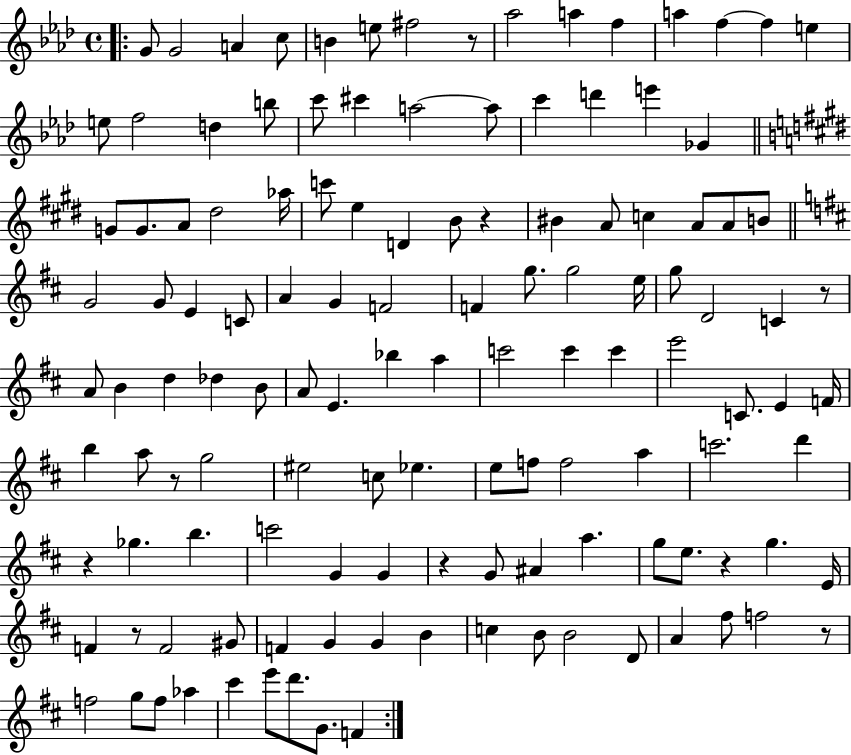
{
  \clef treble
  \time 4/4
  \defaultTimeSignature
  \key aes \major
  \repeat volta 2 { \bar ".|:" g'8 g'2 a'4 c''8 | b'4 e''8 fis''2 r8 | aes''2 a''4 f''4 | a''4 f''4~ f''4 e''4 | \break e''8 f''2 d''4 b''8 | c'''8 cis'''4 a''2~ a''8 | c'''4 d'''4 e'''4 ges'4 | \bar "||" \break \key e \major g'8 g'8. a'8 dis''2 aes''16 | c'''8 e''4 d'4 b'8 r4 | bis'4 a'8 c''4 a'8 a'8 b'8 | \bar "||" \break \key d \major g'2 g'8 e'4 c'8 | a'4 g'4 f'2 | f'4 g''8. g''2 e''16 | g''8 d'2 c'4 r8 | \break a'8 b'4 d''4 des''4 b'8 | a'8 e'4. bes''4 a''4 | c'''2 c'''4 c'''4 | e'''2 c'8. e'4 f'16 | \break b''4 a''8 r8 g''2 | eis''2 c''8 ees''4. | e''8 f''8 f''2 a''4 | c'''2. d'''4 | \break r4 ges''4. b''4. | c'''2 g'4 g'4 | r4 g'8 ais'4 a''4. | g''8 e''8. r4 g''4. e'16 | \break f'4 r8 f'2 gis'8 | f'4 g'4 g'4 b'4 | c''4 b'8 b'2 d'8 | a'4 fis''8 f''2 r8 | \break f''2 g''8 f''8 aes''4 | cis'''4 e'''8 d'''8. g'8. f'4 | }
}